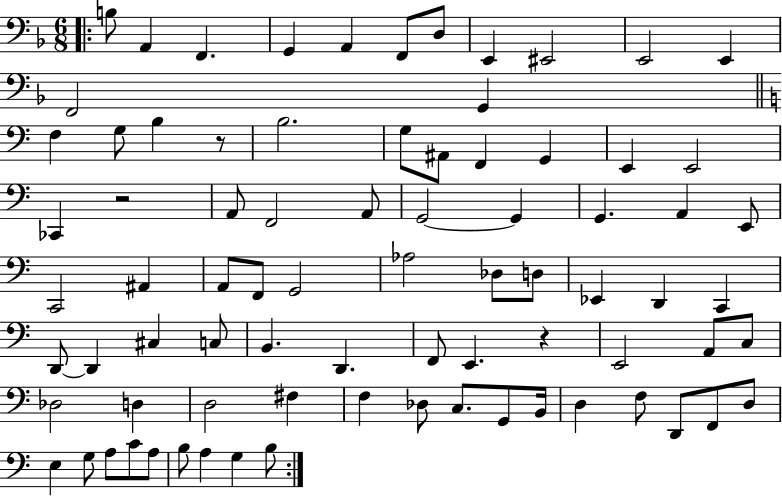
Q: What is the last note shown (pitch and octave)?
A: B3